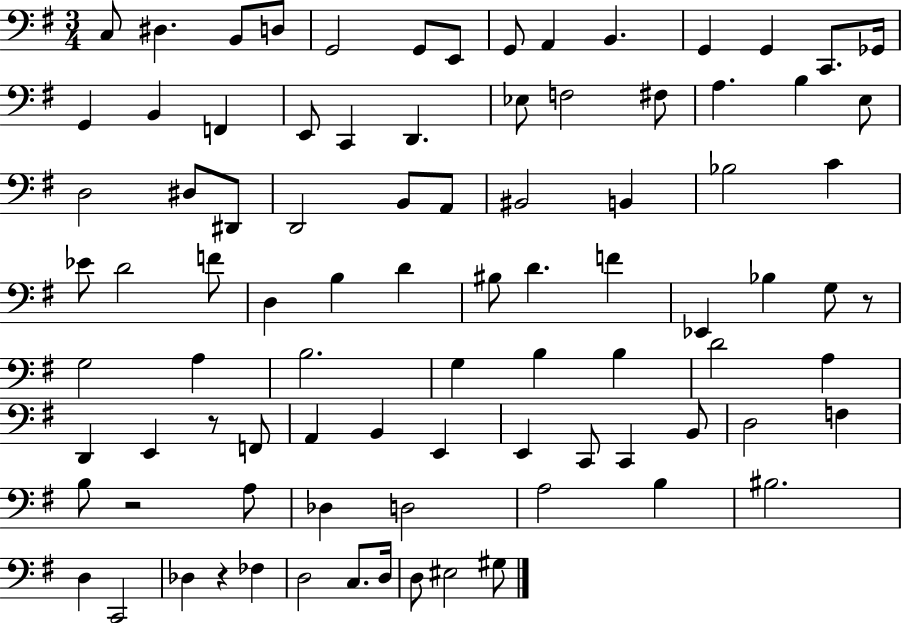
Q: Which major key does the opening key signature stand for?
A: G major